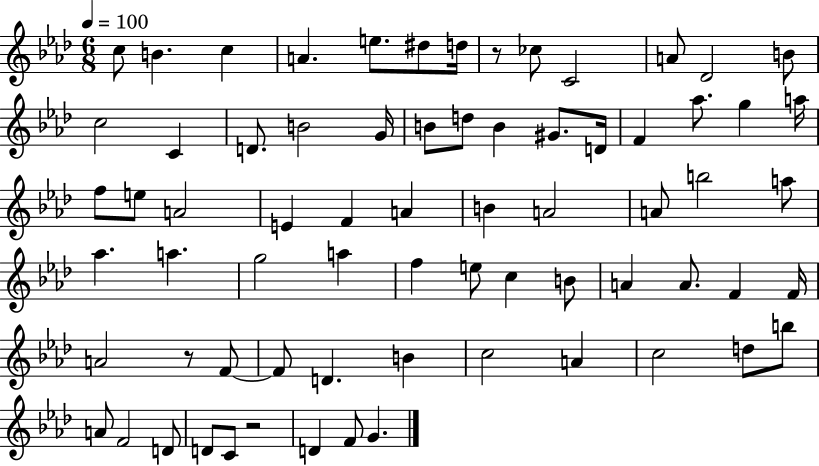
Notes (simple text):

C5/e B4/q. C5/q A4/q. E5/e. D#5/e D5/s R/e Cb5/e C4/h A4/e Db4/h B4/e C5/h C4/q D4/e. B4/h G4/s B4/e D5/e B4/q G#4/e. D4/s F4/q Ab5/e. G5/q A5/s F5/e E5/e A4/h E4/q F4/q A4/q B4/q A4/h A4/e B5/h A5/e Ab5/q. A5/q. G5/h A5/q F5/q E5/e C5/q B4/e A4/q A4/e. F4/q F4/s A4/h R/e F4/e F4/e D4/q. B4/q C5/h A4/q C5/h D5/e B5/e A4/e F4/h D4/e D4/e C4/e R/h D4/q F4/e G4/q.